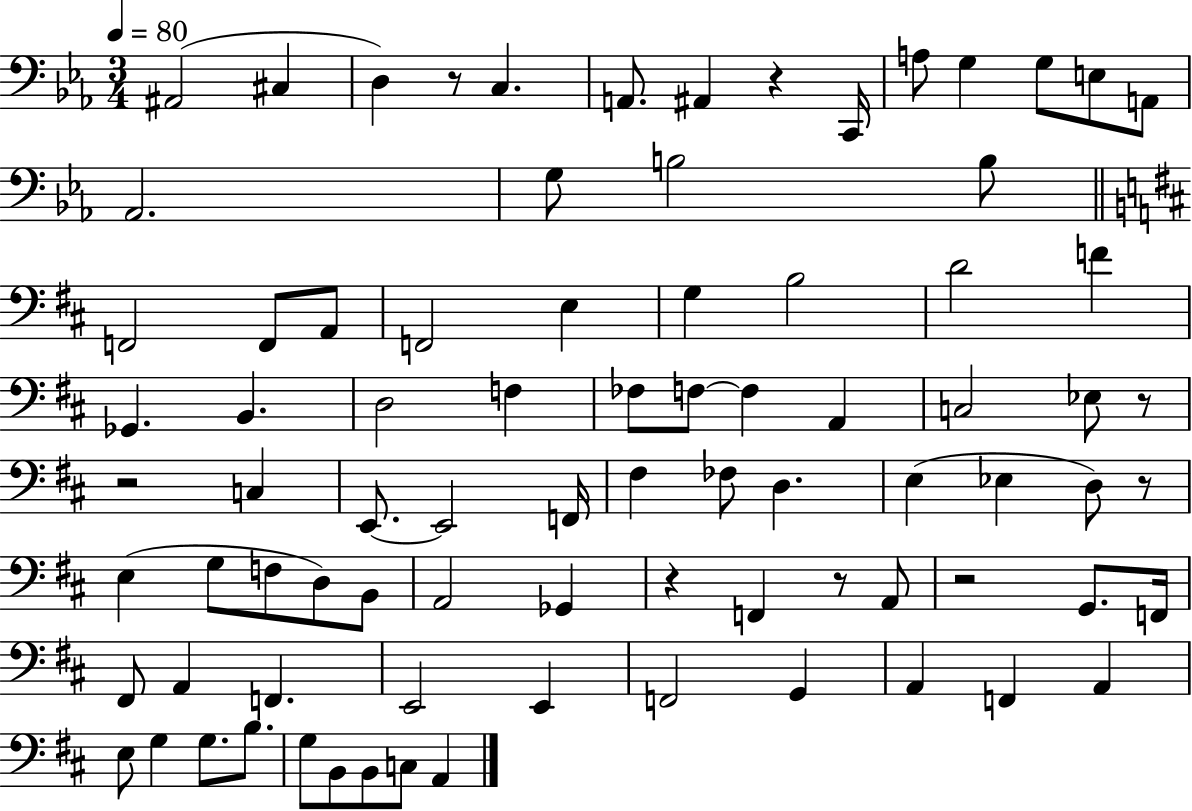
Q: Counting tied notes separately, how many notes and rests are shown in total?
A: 83